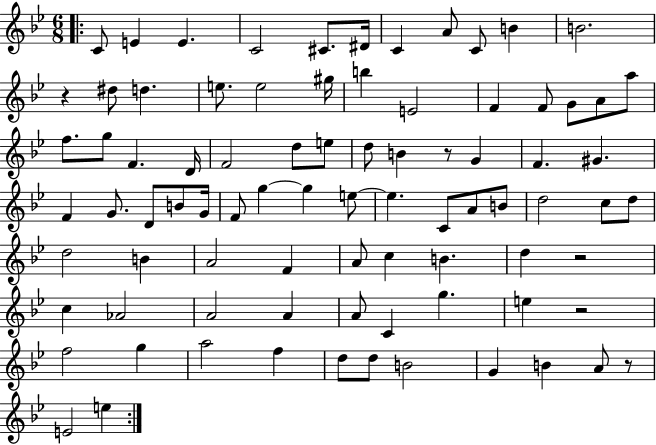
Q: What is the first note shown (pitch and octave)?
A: C4